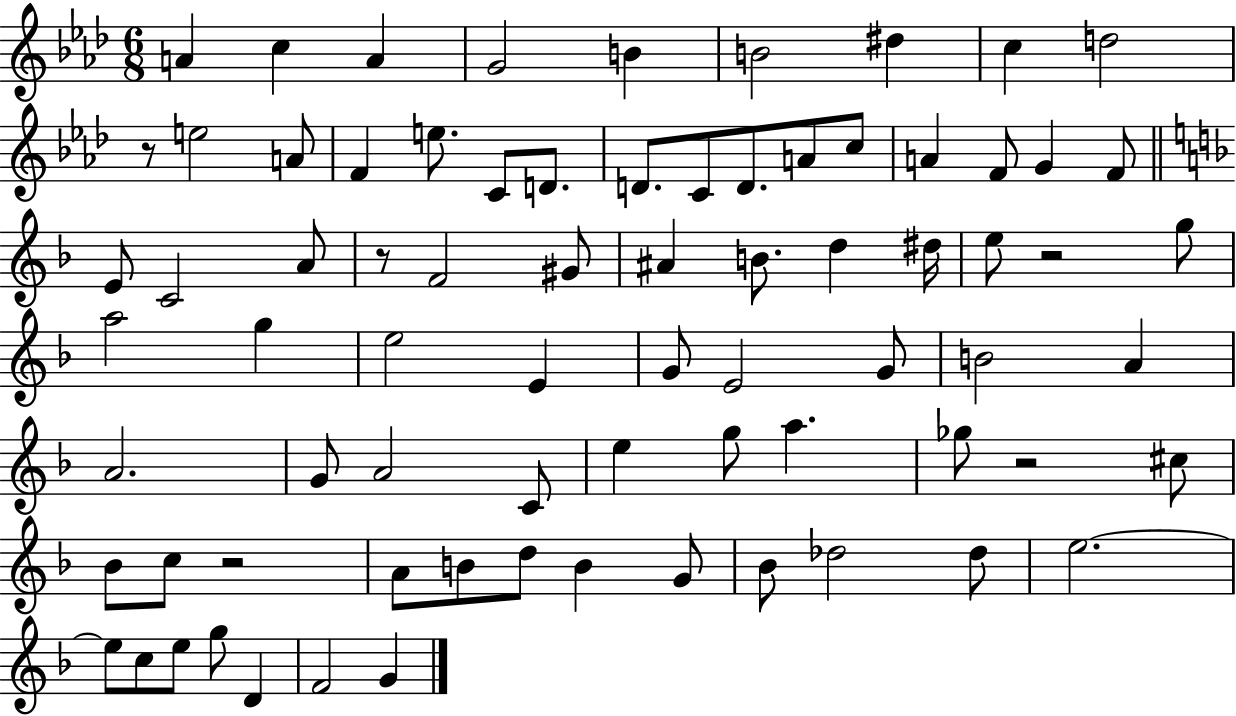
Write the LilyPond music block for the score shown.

{
  \clef treble
  \numericTimeSignature
  \time 6/8
  \key aes \major
  a'4 c''4 a'4 | g'2 b'4 | b'2 dis''4 | c''4 d''2 | \break r8 e''2 a'8 | f'4 e''8. c'8 d'8. | d'8. c'8 d'8. a'8 c''8 | a'4 f'8 g'4 f'8 | \break \bar "||" \break \key f \major e'8 c'2 a'8 | r8 f'2 gis'8 | ais'4 b'8. d''4 dis''16 | e''8 r2 g''8 | \break a''2 g''4 | e''2 e'4 | g'8 e'2 g'8 | b'2 a'4 | \break a'2. | g'8 a'2 c'8 | e''4 g''8 a''4. | ges''8 r2 cis''8 | \break bes'8 c''8 r2 | a'8 b'8 d''8 b'4 g'8 | bes'8 des''2 des''8 | e''2.~ | \break e''8 c''8 e''8 g''8 d'4 | f'2 g'4 | \bar "|."
}